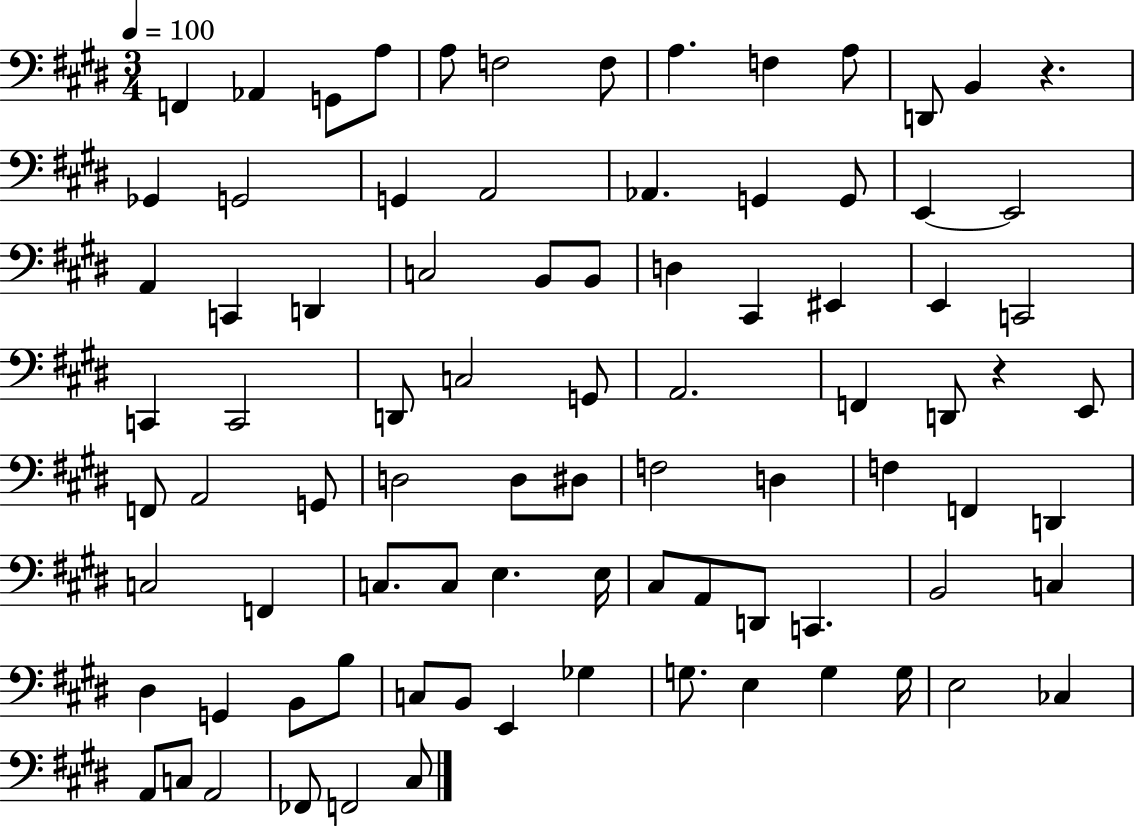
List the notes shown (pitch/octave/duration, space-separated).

F2/q Ab2/q G2/e A3/e A3/e F3/h F3/e A3/q. F3/q A3/e D2/e B2/q R/q. Gb2/q G2/h G2/q A2/h Ab2/q. G2/q G2/e E2/q E2/h A2/q C2/q D2/q C3/h B2/e B2/e D3/q C#2/q E#2/q E2/q C2/h C2/q C2/h D2/e C3/h G2/e A2/h. F2/q D2/e R/q E2/e F2/e A2/h G2/e D3/h D3/e D#3/e F3/h D3/q F3/q F2/q D2/q C3/h F2/q C3/e. C3/e E3/q. E3/s C#3/e A2/e D2/e C2/q. B2/h C3/q D#3/q G2/q B2/e B3/e C3/e B2/e E2/q Gb3/q G3/e. E3/q G3/q G3/s E3/h Cb3/q A2/e C3/e A2/h Fb2/e F2/h C#3/e